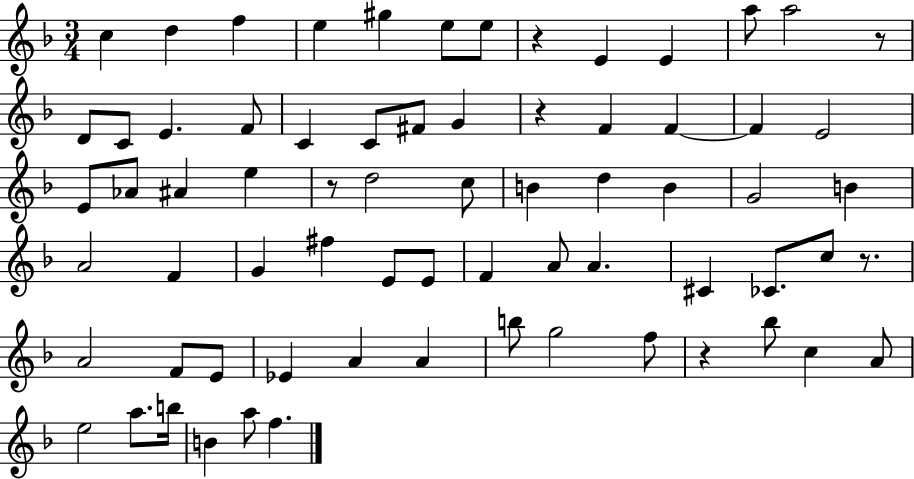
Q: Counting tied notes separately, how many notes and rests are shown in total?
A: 70